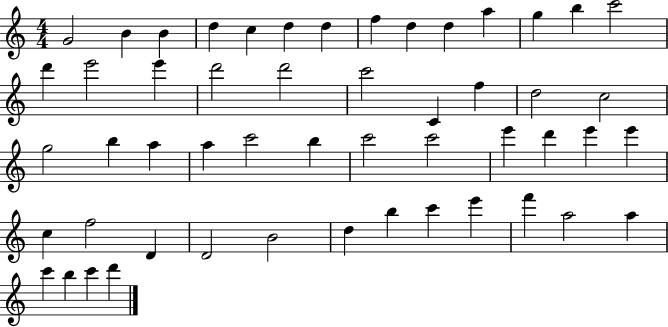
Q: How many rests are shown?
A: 0